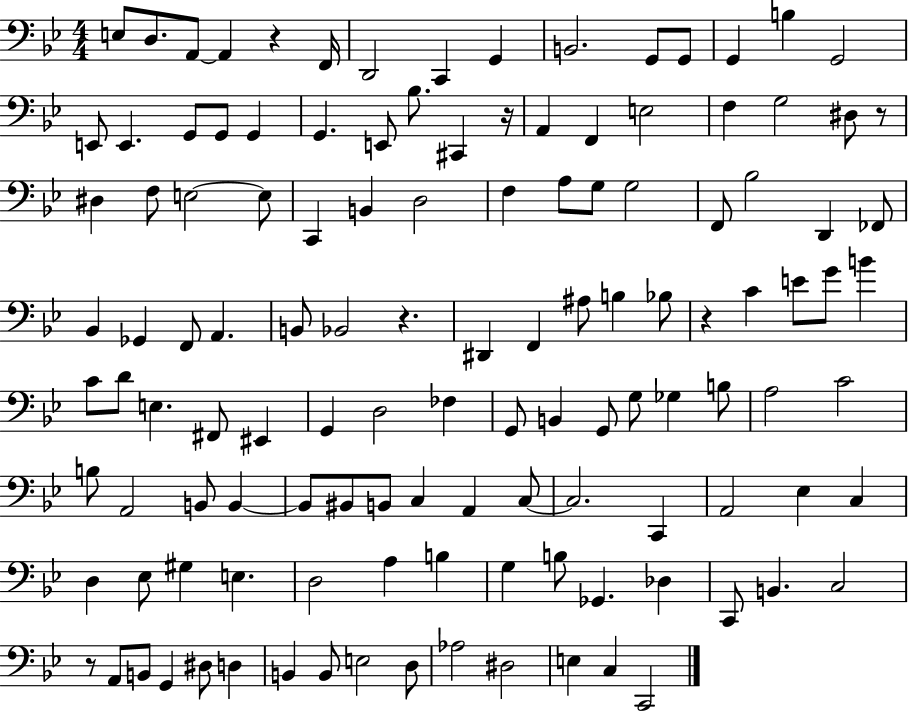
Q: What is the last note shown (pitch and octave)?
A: C2